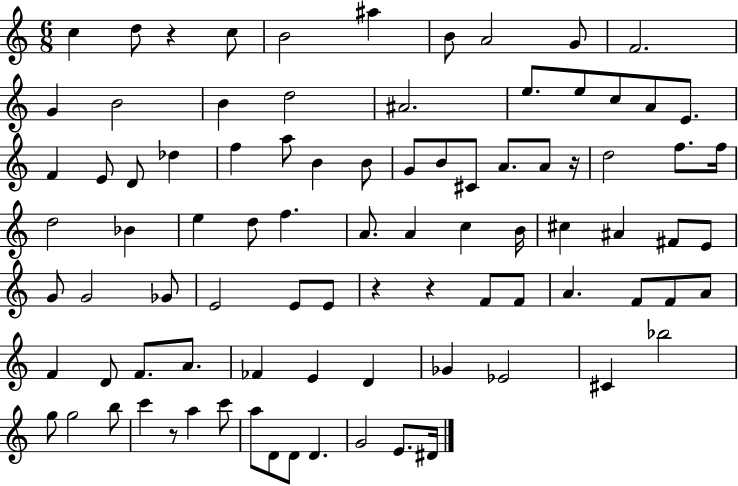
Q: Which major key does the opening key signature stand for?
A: C major